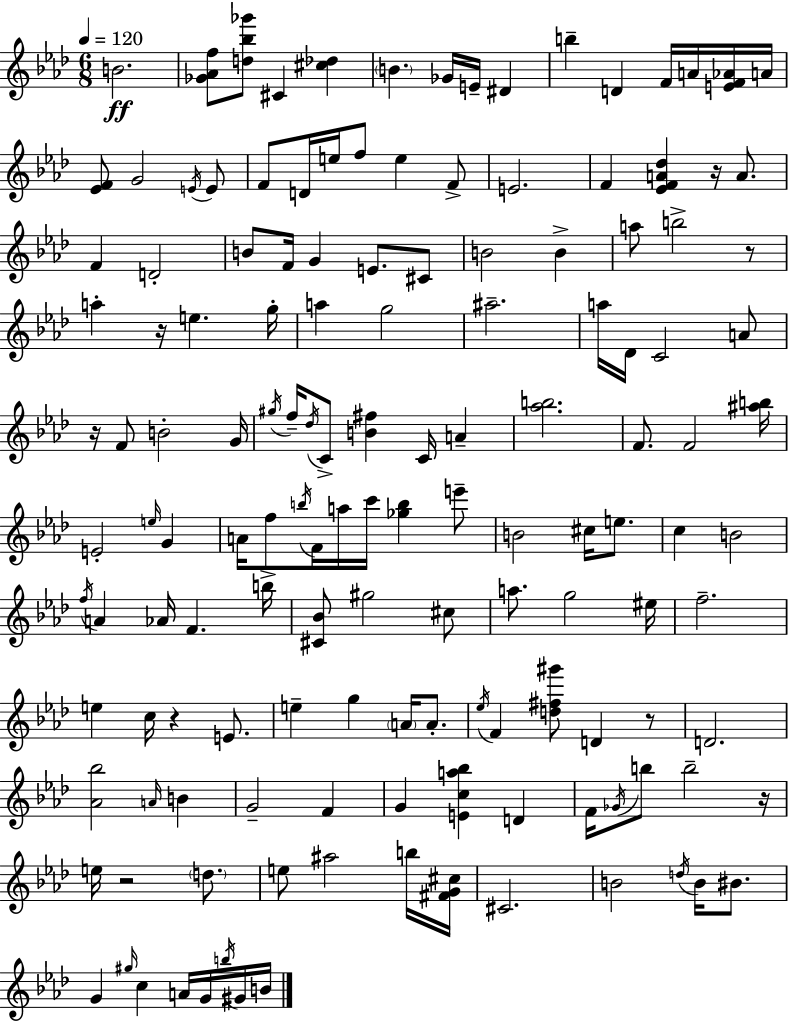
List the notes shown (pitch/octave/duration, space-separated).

B4/h. [Gb4,Ab4,F5]/e [D5,Bb5,Gb6]/e C#4/q [C#5,Db5]/q B4/q. Gb4/s E4/s D#4/q B5/q D4/q F4/s A4/s [E4,F4,Ab4]/s A4/s [Eb4,F4]/e G4/h {E4/s} E4/e F4/e D4/s E5/s F5/e E5/q F4/e E4/h. F4/q [Eb4,F4,A4,Db5]/q R/s A4/e. F4/q D4/h B4/e F4/s G4/q E4/e. C#4/e B4/h B4/q A5/e B5/h R/e A5/q R/s E5/q. G5/s A5/q G5/h A#5/h. A5/s Db4/s C4/h A4/e R/s F4/e B4/h G4/s {G#5/s} F5/s {Db5/s} C4/e [B4,F#5]/q C4/s A4/q [Ab5,B5]/h. F4/e. F4/h [A#5,B5]/s E4/h {E5/s} G4/q A4/s F5/e {B5/s} F4/s A5/s C6/s [Gb5,B5]/q E6/e B4/h C#5/s E5/e. C5/q B4/h {F5/s} A4/q Ab4/s F4/q. B5/s [C#4,Bb4]/e G#5/h C#5/e A5/e. G5/h E#5/s F5/h. E5/q C5/s R/q E4/e. E5/q G5/q A4/s A4/e. {Eb5/s} F4/q [D5,F#5,G#6]/e D4/q R/e D4/h. [Ab4,Bb5]/h {A4/s} B4/q G4/h F4/q G4/q [E4,C5,A5,Bb5]/q D4/q F4/s {Gb4/s} B5/e B5/h R/s E5/s R/h D5/e. E5/e A#5/h B5/s [F#4,G4,C#5]/s C#4/h. B4/h {D5/s} B4/s B#4/e. G4/q {G#5/s} C5/q A4/s G4/s {B5/s} G#4/s B4/s